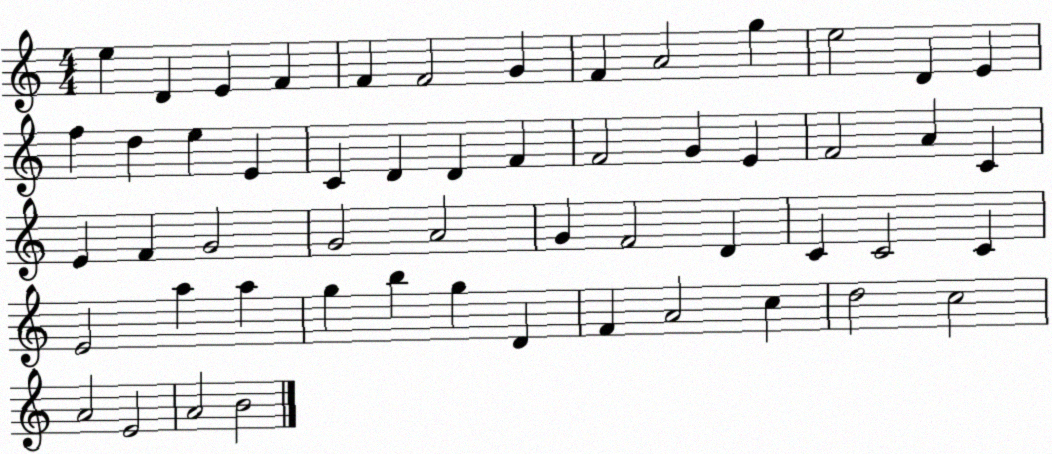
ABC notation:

X:1
T:
M:4/4
L:1/8
K:C
e2 D2 E2 F2 | F2 F4 G2 | F2 A4 g2 | e4 D2 E2 |
f2 d2 e2 E2 | C2 D2 D2 F2 | F4 G2 E2 | F4 A2 C2 |
E2 F2 G4 | G4 A4 | G2 F4 D2 | C2 C4 C2 |
E4 a2 a2 | g2 b2 g2 D2 | F2 A4 c2 | d4 c4 |
A4 E4 | A4 B4 |]